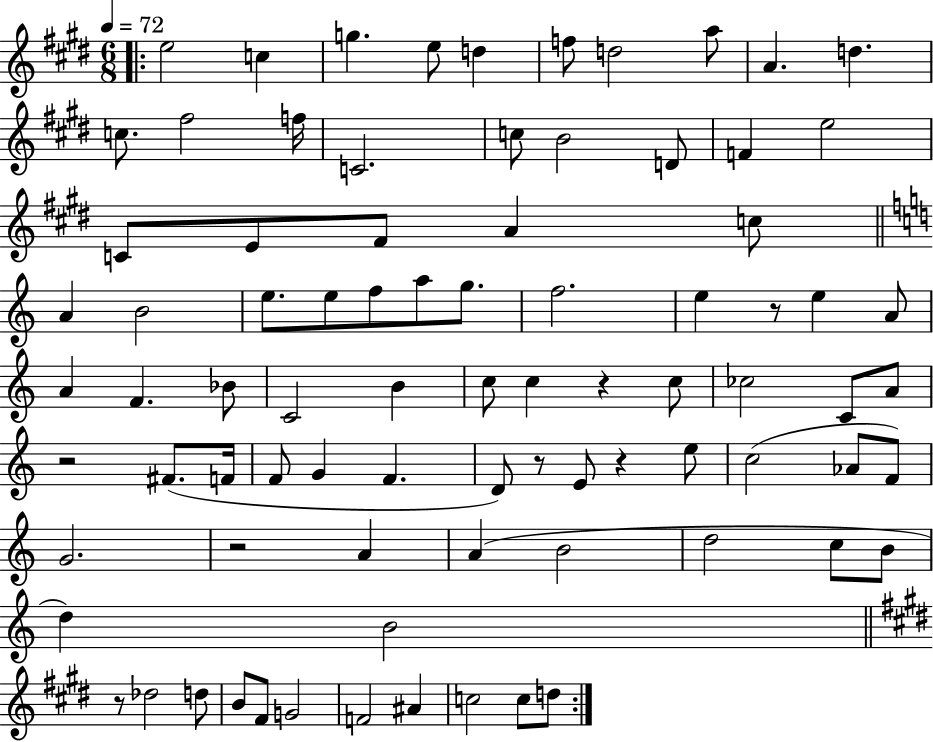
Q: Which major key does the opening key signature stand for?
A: E major